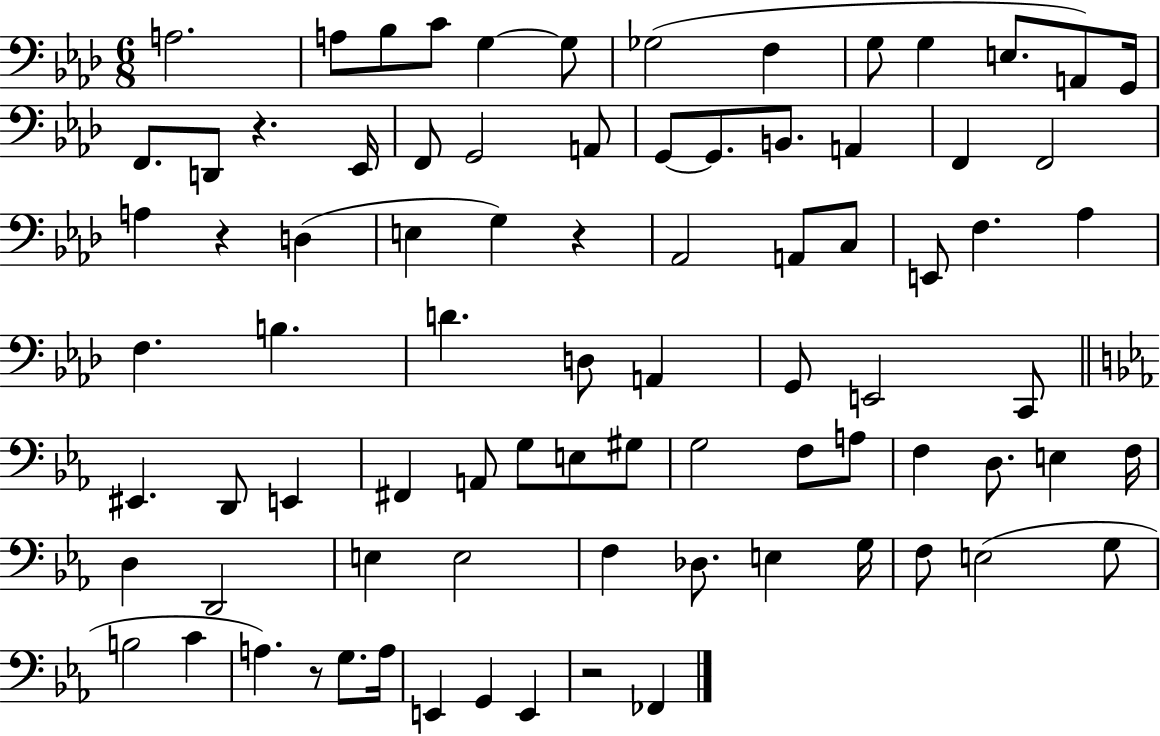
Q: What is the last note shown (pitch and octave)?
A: Fb2